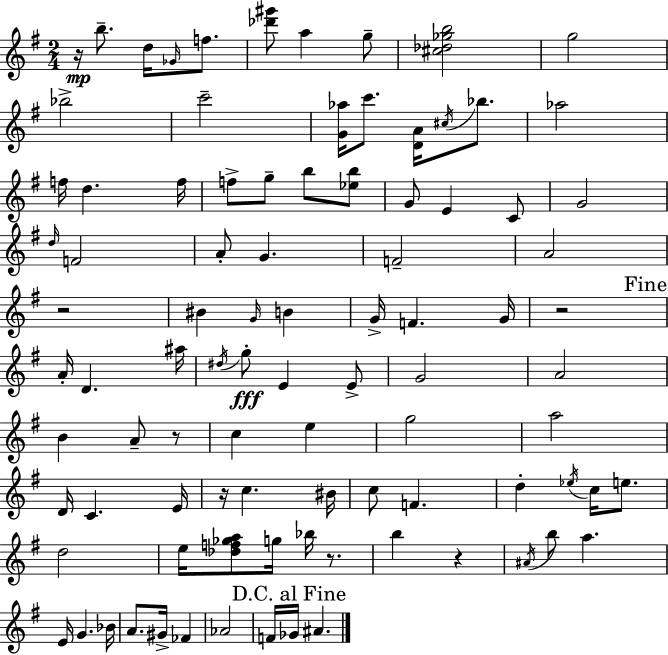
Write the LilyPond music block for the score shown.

{
  \clef treble
  \numericTimeSignature
  \time 2/4
  \key e \minor
  r16\mp b''8.-- d''16 \grace { ges'16 } f''8. | <des''' gis'''>8 a''4 g''8-- | <cis'' des'' ges'' b''>2 | g''2 | \break bes''2-> | c'''2-- | <g' aes''>16 c'''8. <d' a'>16 \acciaccatura { cis''16 } bes''8. | aes''2 | \break f''16 d''4. f''16 | f''8-> g''8-- b''8 <ees'' b''>8 | g'8 e'4 c'8 | g'2 | \break \grace { d''16 } f'2 | a'8-. g'4. | f'2-- | a'2 | \break r2 | bis'4 \grace { g'16 } b'4 | g'16-> f'4. g'16 | r2 | \break \once \override Score.RehearsalMark.break-visibility = #begin-of-line-invisible \once \override Score.RehearsalMark.self-alignment-X = #RIGHT \mark "Fine" a'16-. d'4. ais''16 | \acciaccatura { dis''16 }\fff g''8-. e'4 e'8-> | g'2 | a'2 | \break b'4 a'8-- r8 | c''4 e''4 | g''2 | a''2 | \break d'16 c'4. e'16 | r16 c''4. bis'16 | c''8 f'4. | d''4-. \acciaccatura { ees''16 } c''16 e''8. | \break d''2 | e''16 <des'' f'' ges'' a''>8 g''16 bes''16 r8. | b''4 r4 | \acciaccatura { ais'16 } b''8 a''4. | \break e'16 g'4. bes'16 | a'8. gis'16-> fes'4 | aes'2 | f'16 ges'16 ais'4. | \break \once \override Score.RehearsalMark.break-visibility = #begin-of-line-invisible \once \override Score.RehearsalMark.self-alignment-X = #RIGHT \mark "D.C. al Fine" \bar "|."
}